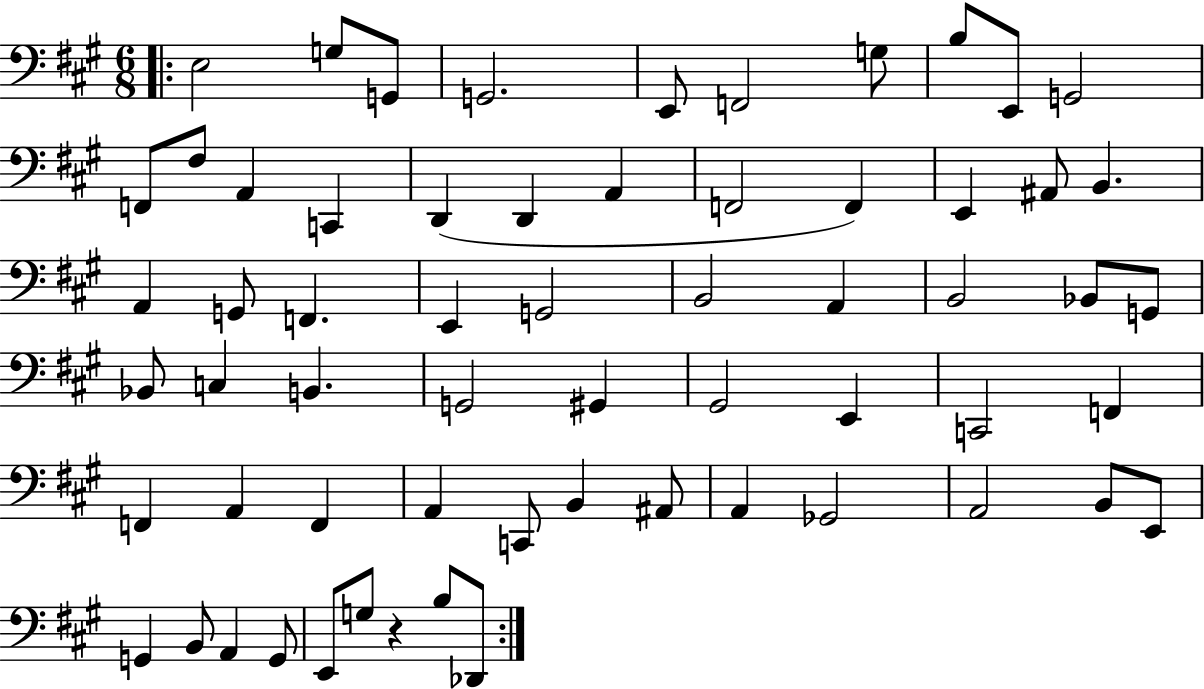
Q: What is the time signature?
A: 6/8